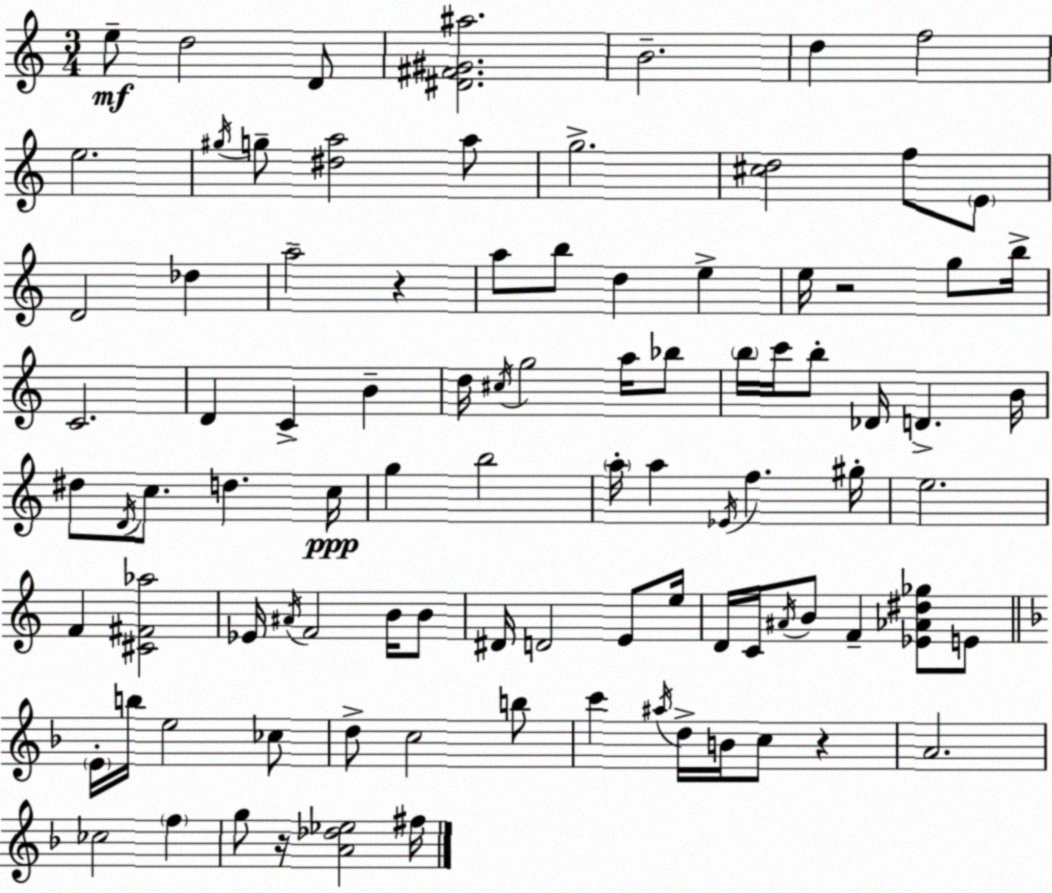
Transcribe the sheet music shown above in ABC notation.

X:1
T:
M:3/4
L:1/8
K:C
!mf!!tenuto!e d4 D | [^D^F^G^a]6 | !tenuto!B6 | d2 f4 |
e6 | {/^g/2} !tenuto!=g [^da]4 a | !accent!g6 | [^cd]4 f E |
D4 _d2 | !tenuto!a4 z2 | a b d2 !accent!e2 | e/2 z4 g !accent!b/2 |
C6 | D2 !accent!C2 !tenuto!B2 | d/2 {/^c/2} g4 a/2 _b | b/2 c'/2 .b _D/2 !accent!=D3 B/2 |
^d {/=D/2} c3/2 =d3 !ppp!c/2 | g2 b4 | .a/2 a2 {/_E/2} f3 .^g/2 | e6 |
F2 [^C^F_a]4 | _E/2 {/^A/2} F4 B/2 B | ^D/2 =D4 E e/2 | D/2 C/2 {/^A/2} B !tenuto!F2 [_E_A^d_g] =E ||
K:Dm
.E/2 =b/2 e4 _c | !accent!d c4 =b | c'2 {/^a/2} !accent!d/2 =B/2 c z2 | A6 |
_c4 f2 | g z/2 [A_d_e]4 ^f/2 |]